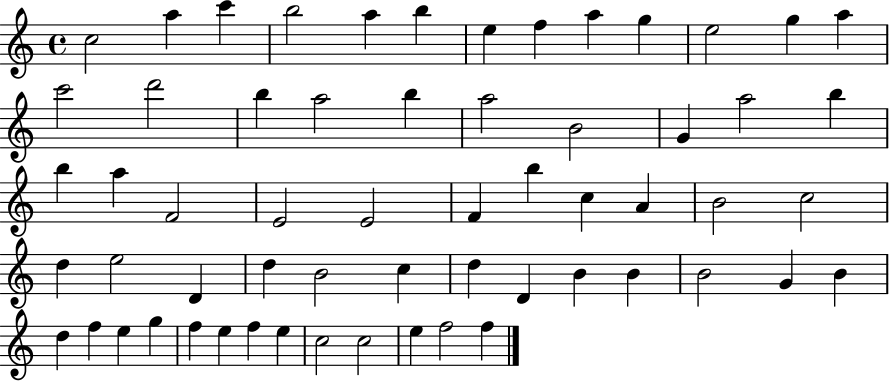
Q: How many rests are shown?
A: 0